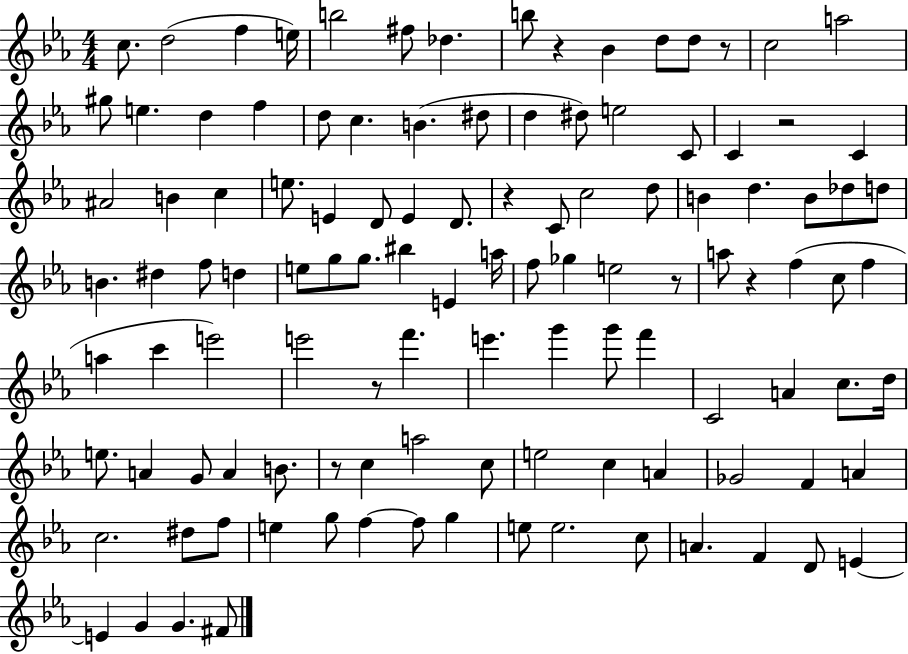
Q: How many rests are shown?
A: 8